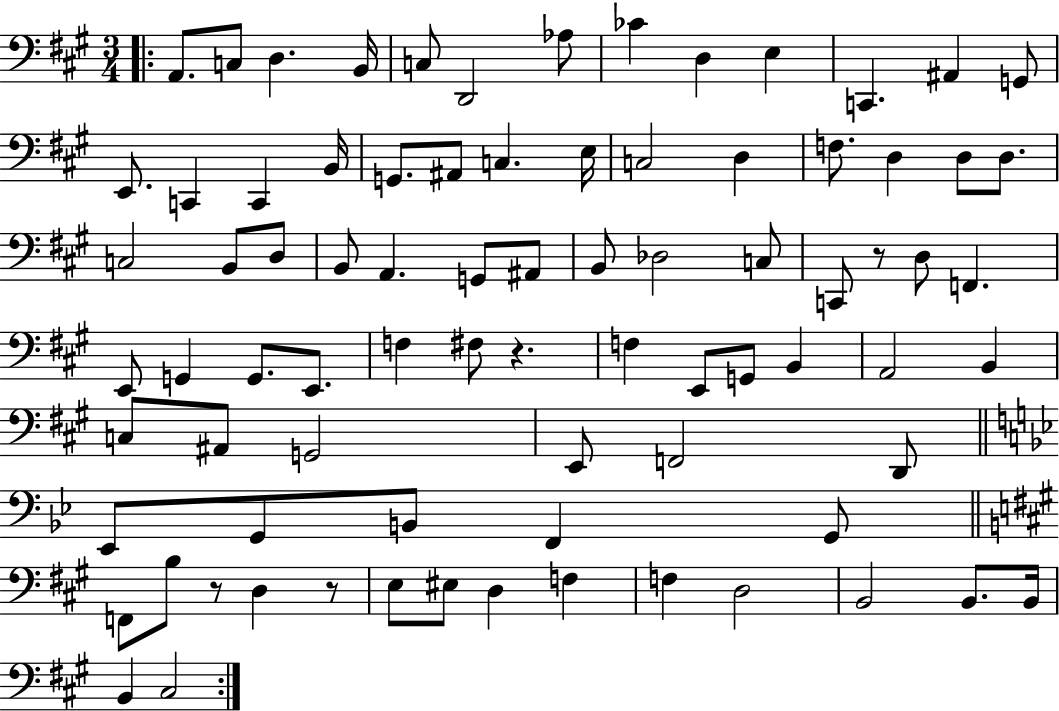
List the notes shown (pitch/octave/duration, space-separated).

A2/e. C3/e D3/q. B2/s C3/e D2/h Ab3/e Cb4/q D3/q E3/q C2/q. A#2/q G2/e E2/e. C2/q C2/q B2/s G2/e. A#2/e C3/q. E3/s C3/h D3/q F3/e. D3/q D3/e D3/e. C3/h B2/e D3/e B2/e A2/q. G2/e A#2/e B2/e Db3/h C3/e C2/e R/e D3/e F2/q. E2/e G2/q G2/e. E2/e. F3/q F#3/e R/q. F3/q E2/e G2/e B2/q A2/h B2/q C3/e A#2/e G2/h E2/e F2/h D2/e Eb2/e G2/e B2/e F2/q G2/e F2/e B3/e R/e D3/q R/e E3/e E#3/e D3/q F3/q F3/q D3/h B2/h B2/e. B2/s B2/q C#3/h